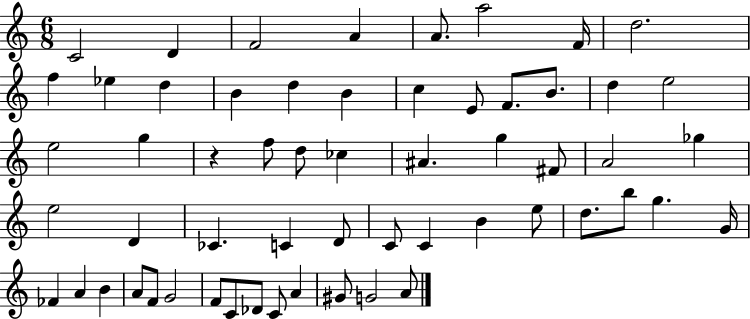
{
  \clef treble
  \numericTimeSignature
  \time 6/8
  \key c \major
  c'2 d'4 | f'2 a'4 | a'8. a''2 f'16 | d''2. | \break f''4 ees''4 d''4 | b'4 d''4 b'4 | c''4 e'8 f'8. b'8. | d''4 e''2 | \break e''2 g''4 | r4 f''8 d''8 ces''4 | ais'4. g''4 fis'8 | a'2 ges''4 | \break e''2 d'4 | ces'4. c'4 d'8 | c'8 c'4 b'4 e''8 | d''8. b''8 g''4. g'16 | \break fes'4 a'4 b'4 | a'8 f'8 g'2 | f'8 c'8 des'8 c'8 a'4 | gis'8 g'2 a'8 | \break \bar "|."
}